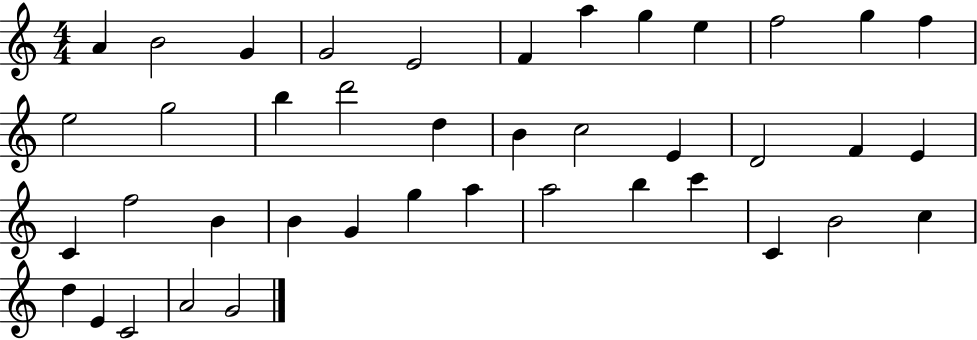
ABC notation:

X:1
T:
M:4/4
L:1/8
K:C
A2 B4 G2 | G4 E4 | F2 a2 g2 e2 | f4 g2 f2 |
e4 g4 | b2 d'4 d2 | B2 c4 E2 | D4 F2 E2 |
C2 f4 B2 | B2 G2 g2 a2 | a4 b2 c'2 | C2 B4 c2 |
d2 E2 C4 | A4 G4 |]